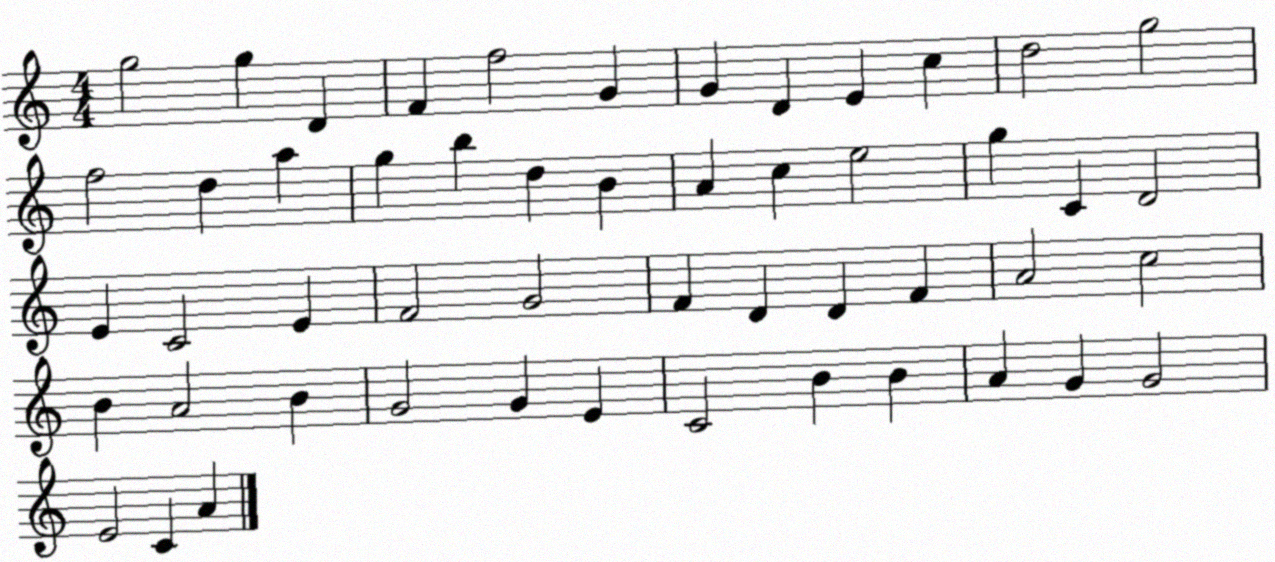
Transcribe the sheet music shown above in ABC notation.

X:1
T:
M:4/4
L:1/8
K:C
g4 g2 D2 | F2 f4 G2 | G2 D2 E2 c2 | d4 g4 |
f4 d2 a2 | g2 b2 d2 B2 | A2 c2 e4 | g2 C2 D4 |
E2 C4 E2 | F4 G4 | F2 D2 D2 F2 | A4 c4 |
B2 A4 B2 | G4 G2 E2 | C4 B2 B2 | A2 G2 G4 |
E4 C2 A2 |]